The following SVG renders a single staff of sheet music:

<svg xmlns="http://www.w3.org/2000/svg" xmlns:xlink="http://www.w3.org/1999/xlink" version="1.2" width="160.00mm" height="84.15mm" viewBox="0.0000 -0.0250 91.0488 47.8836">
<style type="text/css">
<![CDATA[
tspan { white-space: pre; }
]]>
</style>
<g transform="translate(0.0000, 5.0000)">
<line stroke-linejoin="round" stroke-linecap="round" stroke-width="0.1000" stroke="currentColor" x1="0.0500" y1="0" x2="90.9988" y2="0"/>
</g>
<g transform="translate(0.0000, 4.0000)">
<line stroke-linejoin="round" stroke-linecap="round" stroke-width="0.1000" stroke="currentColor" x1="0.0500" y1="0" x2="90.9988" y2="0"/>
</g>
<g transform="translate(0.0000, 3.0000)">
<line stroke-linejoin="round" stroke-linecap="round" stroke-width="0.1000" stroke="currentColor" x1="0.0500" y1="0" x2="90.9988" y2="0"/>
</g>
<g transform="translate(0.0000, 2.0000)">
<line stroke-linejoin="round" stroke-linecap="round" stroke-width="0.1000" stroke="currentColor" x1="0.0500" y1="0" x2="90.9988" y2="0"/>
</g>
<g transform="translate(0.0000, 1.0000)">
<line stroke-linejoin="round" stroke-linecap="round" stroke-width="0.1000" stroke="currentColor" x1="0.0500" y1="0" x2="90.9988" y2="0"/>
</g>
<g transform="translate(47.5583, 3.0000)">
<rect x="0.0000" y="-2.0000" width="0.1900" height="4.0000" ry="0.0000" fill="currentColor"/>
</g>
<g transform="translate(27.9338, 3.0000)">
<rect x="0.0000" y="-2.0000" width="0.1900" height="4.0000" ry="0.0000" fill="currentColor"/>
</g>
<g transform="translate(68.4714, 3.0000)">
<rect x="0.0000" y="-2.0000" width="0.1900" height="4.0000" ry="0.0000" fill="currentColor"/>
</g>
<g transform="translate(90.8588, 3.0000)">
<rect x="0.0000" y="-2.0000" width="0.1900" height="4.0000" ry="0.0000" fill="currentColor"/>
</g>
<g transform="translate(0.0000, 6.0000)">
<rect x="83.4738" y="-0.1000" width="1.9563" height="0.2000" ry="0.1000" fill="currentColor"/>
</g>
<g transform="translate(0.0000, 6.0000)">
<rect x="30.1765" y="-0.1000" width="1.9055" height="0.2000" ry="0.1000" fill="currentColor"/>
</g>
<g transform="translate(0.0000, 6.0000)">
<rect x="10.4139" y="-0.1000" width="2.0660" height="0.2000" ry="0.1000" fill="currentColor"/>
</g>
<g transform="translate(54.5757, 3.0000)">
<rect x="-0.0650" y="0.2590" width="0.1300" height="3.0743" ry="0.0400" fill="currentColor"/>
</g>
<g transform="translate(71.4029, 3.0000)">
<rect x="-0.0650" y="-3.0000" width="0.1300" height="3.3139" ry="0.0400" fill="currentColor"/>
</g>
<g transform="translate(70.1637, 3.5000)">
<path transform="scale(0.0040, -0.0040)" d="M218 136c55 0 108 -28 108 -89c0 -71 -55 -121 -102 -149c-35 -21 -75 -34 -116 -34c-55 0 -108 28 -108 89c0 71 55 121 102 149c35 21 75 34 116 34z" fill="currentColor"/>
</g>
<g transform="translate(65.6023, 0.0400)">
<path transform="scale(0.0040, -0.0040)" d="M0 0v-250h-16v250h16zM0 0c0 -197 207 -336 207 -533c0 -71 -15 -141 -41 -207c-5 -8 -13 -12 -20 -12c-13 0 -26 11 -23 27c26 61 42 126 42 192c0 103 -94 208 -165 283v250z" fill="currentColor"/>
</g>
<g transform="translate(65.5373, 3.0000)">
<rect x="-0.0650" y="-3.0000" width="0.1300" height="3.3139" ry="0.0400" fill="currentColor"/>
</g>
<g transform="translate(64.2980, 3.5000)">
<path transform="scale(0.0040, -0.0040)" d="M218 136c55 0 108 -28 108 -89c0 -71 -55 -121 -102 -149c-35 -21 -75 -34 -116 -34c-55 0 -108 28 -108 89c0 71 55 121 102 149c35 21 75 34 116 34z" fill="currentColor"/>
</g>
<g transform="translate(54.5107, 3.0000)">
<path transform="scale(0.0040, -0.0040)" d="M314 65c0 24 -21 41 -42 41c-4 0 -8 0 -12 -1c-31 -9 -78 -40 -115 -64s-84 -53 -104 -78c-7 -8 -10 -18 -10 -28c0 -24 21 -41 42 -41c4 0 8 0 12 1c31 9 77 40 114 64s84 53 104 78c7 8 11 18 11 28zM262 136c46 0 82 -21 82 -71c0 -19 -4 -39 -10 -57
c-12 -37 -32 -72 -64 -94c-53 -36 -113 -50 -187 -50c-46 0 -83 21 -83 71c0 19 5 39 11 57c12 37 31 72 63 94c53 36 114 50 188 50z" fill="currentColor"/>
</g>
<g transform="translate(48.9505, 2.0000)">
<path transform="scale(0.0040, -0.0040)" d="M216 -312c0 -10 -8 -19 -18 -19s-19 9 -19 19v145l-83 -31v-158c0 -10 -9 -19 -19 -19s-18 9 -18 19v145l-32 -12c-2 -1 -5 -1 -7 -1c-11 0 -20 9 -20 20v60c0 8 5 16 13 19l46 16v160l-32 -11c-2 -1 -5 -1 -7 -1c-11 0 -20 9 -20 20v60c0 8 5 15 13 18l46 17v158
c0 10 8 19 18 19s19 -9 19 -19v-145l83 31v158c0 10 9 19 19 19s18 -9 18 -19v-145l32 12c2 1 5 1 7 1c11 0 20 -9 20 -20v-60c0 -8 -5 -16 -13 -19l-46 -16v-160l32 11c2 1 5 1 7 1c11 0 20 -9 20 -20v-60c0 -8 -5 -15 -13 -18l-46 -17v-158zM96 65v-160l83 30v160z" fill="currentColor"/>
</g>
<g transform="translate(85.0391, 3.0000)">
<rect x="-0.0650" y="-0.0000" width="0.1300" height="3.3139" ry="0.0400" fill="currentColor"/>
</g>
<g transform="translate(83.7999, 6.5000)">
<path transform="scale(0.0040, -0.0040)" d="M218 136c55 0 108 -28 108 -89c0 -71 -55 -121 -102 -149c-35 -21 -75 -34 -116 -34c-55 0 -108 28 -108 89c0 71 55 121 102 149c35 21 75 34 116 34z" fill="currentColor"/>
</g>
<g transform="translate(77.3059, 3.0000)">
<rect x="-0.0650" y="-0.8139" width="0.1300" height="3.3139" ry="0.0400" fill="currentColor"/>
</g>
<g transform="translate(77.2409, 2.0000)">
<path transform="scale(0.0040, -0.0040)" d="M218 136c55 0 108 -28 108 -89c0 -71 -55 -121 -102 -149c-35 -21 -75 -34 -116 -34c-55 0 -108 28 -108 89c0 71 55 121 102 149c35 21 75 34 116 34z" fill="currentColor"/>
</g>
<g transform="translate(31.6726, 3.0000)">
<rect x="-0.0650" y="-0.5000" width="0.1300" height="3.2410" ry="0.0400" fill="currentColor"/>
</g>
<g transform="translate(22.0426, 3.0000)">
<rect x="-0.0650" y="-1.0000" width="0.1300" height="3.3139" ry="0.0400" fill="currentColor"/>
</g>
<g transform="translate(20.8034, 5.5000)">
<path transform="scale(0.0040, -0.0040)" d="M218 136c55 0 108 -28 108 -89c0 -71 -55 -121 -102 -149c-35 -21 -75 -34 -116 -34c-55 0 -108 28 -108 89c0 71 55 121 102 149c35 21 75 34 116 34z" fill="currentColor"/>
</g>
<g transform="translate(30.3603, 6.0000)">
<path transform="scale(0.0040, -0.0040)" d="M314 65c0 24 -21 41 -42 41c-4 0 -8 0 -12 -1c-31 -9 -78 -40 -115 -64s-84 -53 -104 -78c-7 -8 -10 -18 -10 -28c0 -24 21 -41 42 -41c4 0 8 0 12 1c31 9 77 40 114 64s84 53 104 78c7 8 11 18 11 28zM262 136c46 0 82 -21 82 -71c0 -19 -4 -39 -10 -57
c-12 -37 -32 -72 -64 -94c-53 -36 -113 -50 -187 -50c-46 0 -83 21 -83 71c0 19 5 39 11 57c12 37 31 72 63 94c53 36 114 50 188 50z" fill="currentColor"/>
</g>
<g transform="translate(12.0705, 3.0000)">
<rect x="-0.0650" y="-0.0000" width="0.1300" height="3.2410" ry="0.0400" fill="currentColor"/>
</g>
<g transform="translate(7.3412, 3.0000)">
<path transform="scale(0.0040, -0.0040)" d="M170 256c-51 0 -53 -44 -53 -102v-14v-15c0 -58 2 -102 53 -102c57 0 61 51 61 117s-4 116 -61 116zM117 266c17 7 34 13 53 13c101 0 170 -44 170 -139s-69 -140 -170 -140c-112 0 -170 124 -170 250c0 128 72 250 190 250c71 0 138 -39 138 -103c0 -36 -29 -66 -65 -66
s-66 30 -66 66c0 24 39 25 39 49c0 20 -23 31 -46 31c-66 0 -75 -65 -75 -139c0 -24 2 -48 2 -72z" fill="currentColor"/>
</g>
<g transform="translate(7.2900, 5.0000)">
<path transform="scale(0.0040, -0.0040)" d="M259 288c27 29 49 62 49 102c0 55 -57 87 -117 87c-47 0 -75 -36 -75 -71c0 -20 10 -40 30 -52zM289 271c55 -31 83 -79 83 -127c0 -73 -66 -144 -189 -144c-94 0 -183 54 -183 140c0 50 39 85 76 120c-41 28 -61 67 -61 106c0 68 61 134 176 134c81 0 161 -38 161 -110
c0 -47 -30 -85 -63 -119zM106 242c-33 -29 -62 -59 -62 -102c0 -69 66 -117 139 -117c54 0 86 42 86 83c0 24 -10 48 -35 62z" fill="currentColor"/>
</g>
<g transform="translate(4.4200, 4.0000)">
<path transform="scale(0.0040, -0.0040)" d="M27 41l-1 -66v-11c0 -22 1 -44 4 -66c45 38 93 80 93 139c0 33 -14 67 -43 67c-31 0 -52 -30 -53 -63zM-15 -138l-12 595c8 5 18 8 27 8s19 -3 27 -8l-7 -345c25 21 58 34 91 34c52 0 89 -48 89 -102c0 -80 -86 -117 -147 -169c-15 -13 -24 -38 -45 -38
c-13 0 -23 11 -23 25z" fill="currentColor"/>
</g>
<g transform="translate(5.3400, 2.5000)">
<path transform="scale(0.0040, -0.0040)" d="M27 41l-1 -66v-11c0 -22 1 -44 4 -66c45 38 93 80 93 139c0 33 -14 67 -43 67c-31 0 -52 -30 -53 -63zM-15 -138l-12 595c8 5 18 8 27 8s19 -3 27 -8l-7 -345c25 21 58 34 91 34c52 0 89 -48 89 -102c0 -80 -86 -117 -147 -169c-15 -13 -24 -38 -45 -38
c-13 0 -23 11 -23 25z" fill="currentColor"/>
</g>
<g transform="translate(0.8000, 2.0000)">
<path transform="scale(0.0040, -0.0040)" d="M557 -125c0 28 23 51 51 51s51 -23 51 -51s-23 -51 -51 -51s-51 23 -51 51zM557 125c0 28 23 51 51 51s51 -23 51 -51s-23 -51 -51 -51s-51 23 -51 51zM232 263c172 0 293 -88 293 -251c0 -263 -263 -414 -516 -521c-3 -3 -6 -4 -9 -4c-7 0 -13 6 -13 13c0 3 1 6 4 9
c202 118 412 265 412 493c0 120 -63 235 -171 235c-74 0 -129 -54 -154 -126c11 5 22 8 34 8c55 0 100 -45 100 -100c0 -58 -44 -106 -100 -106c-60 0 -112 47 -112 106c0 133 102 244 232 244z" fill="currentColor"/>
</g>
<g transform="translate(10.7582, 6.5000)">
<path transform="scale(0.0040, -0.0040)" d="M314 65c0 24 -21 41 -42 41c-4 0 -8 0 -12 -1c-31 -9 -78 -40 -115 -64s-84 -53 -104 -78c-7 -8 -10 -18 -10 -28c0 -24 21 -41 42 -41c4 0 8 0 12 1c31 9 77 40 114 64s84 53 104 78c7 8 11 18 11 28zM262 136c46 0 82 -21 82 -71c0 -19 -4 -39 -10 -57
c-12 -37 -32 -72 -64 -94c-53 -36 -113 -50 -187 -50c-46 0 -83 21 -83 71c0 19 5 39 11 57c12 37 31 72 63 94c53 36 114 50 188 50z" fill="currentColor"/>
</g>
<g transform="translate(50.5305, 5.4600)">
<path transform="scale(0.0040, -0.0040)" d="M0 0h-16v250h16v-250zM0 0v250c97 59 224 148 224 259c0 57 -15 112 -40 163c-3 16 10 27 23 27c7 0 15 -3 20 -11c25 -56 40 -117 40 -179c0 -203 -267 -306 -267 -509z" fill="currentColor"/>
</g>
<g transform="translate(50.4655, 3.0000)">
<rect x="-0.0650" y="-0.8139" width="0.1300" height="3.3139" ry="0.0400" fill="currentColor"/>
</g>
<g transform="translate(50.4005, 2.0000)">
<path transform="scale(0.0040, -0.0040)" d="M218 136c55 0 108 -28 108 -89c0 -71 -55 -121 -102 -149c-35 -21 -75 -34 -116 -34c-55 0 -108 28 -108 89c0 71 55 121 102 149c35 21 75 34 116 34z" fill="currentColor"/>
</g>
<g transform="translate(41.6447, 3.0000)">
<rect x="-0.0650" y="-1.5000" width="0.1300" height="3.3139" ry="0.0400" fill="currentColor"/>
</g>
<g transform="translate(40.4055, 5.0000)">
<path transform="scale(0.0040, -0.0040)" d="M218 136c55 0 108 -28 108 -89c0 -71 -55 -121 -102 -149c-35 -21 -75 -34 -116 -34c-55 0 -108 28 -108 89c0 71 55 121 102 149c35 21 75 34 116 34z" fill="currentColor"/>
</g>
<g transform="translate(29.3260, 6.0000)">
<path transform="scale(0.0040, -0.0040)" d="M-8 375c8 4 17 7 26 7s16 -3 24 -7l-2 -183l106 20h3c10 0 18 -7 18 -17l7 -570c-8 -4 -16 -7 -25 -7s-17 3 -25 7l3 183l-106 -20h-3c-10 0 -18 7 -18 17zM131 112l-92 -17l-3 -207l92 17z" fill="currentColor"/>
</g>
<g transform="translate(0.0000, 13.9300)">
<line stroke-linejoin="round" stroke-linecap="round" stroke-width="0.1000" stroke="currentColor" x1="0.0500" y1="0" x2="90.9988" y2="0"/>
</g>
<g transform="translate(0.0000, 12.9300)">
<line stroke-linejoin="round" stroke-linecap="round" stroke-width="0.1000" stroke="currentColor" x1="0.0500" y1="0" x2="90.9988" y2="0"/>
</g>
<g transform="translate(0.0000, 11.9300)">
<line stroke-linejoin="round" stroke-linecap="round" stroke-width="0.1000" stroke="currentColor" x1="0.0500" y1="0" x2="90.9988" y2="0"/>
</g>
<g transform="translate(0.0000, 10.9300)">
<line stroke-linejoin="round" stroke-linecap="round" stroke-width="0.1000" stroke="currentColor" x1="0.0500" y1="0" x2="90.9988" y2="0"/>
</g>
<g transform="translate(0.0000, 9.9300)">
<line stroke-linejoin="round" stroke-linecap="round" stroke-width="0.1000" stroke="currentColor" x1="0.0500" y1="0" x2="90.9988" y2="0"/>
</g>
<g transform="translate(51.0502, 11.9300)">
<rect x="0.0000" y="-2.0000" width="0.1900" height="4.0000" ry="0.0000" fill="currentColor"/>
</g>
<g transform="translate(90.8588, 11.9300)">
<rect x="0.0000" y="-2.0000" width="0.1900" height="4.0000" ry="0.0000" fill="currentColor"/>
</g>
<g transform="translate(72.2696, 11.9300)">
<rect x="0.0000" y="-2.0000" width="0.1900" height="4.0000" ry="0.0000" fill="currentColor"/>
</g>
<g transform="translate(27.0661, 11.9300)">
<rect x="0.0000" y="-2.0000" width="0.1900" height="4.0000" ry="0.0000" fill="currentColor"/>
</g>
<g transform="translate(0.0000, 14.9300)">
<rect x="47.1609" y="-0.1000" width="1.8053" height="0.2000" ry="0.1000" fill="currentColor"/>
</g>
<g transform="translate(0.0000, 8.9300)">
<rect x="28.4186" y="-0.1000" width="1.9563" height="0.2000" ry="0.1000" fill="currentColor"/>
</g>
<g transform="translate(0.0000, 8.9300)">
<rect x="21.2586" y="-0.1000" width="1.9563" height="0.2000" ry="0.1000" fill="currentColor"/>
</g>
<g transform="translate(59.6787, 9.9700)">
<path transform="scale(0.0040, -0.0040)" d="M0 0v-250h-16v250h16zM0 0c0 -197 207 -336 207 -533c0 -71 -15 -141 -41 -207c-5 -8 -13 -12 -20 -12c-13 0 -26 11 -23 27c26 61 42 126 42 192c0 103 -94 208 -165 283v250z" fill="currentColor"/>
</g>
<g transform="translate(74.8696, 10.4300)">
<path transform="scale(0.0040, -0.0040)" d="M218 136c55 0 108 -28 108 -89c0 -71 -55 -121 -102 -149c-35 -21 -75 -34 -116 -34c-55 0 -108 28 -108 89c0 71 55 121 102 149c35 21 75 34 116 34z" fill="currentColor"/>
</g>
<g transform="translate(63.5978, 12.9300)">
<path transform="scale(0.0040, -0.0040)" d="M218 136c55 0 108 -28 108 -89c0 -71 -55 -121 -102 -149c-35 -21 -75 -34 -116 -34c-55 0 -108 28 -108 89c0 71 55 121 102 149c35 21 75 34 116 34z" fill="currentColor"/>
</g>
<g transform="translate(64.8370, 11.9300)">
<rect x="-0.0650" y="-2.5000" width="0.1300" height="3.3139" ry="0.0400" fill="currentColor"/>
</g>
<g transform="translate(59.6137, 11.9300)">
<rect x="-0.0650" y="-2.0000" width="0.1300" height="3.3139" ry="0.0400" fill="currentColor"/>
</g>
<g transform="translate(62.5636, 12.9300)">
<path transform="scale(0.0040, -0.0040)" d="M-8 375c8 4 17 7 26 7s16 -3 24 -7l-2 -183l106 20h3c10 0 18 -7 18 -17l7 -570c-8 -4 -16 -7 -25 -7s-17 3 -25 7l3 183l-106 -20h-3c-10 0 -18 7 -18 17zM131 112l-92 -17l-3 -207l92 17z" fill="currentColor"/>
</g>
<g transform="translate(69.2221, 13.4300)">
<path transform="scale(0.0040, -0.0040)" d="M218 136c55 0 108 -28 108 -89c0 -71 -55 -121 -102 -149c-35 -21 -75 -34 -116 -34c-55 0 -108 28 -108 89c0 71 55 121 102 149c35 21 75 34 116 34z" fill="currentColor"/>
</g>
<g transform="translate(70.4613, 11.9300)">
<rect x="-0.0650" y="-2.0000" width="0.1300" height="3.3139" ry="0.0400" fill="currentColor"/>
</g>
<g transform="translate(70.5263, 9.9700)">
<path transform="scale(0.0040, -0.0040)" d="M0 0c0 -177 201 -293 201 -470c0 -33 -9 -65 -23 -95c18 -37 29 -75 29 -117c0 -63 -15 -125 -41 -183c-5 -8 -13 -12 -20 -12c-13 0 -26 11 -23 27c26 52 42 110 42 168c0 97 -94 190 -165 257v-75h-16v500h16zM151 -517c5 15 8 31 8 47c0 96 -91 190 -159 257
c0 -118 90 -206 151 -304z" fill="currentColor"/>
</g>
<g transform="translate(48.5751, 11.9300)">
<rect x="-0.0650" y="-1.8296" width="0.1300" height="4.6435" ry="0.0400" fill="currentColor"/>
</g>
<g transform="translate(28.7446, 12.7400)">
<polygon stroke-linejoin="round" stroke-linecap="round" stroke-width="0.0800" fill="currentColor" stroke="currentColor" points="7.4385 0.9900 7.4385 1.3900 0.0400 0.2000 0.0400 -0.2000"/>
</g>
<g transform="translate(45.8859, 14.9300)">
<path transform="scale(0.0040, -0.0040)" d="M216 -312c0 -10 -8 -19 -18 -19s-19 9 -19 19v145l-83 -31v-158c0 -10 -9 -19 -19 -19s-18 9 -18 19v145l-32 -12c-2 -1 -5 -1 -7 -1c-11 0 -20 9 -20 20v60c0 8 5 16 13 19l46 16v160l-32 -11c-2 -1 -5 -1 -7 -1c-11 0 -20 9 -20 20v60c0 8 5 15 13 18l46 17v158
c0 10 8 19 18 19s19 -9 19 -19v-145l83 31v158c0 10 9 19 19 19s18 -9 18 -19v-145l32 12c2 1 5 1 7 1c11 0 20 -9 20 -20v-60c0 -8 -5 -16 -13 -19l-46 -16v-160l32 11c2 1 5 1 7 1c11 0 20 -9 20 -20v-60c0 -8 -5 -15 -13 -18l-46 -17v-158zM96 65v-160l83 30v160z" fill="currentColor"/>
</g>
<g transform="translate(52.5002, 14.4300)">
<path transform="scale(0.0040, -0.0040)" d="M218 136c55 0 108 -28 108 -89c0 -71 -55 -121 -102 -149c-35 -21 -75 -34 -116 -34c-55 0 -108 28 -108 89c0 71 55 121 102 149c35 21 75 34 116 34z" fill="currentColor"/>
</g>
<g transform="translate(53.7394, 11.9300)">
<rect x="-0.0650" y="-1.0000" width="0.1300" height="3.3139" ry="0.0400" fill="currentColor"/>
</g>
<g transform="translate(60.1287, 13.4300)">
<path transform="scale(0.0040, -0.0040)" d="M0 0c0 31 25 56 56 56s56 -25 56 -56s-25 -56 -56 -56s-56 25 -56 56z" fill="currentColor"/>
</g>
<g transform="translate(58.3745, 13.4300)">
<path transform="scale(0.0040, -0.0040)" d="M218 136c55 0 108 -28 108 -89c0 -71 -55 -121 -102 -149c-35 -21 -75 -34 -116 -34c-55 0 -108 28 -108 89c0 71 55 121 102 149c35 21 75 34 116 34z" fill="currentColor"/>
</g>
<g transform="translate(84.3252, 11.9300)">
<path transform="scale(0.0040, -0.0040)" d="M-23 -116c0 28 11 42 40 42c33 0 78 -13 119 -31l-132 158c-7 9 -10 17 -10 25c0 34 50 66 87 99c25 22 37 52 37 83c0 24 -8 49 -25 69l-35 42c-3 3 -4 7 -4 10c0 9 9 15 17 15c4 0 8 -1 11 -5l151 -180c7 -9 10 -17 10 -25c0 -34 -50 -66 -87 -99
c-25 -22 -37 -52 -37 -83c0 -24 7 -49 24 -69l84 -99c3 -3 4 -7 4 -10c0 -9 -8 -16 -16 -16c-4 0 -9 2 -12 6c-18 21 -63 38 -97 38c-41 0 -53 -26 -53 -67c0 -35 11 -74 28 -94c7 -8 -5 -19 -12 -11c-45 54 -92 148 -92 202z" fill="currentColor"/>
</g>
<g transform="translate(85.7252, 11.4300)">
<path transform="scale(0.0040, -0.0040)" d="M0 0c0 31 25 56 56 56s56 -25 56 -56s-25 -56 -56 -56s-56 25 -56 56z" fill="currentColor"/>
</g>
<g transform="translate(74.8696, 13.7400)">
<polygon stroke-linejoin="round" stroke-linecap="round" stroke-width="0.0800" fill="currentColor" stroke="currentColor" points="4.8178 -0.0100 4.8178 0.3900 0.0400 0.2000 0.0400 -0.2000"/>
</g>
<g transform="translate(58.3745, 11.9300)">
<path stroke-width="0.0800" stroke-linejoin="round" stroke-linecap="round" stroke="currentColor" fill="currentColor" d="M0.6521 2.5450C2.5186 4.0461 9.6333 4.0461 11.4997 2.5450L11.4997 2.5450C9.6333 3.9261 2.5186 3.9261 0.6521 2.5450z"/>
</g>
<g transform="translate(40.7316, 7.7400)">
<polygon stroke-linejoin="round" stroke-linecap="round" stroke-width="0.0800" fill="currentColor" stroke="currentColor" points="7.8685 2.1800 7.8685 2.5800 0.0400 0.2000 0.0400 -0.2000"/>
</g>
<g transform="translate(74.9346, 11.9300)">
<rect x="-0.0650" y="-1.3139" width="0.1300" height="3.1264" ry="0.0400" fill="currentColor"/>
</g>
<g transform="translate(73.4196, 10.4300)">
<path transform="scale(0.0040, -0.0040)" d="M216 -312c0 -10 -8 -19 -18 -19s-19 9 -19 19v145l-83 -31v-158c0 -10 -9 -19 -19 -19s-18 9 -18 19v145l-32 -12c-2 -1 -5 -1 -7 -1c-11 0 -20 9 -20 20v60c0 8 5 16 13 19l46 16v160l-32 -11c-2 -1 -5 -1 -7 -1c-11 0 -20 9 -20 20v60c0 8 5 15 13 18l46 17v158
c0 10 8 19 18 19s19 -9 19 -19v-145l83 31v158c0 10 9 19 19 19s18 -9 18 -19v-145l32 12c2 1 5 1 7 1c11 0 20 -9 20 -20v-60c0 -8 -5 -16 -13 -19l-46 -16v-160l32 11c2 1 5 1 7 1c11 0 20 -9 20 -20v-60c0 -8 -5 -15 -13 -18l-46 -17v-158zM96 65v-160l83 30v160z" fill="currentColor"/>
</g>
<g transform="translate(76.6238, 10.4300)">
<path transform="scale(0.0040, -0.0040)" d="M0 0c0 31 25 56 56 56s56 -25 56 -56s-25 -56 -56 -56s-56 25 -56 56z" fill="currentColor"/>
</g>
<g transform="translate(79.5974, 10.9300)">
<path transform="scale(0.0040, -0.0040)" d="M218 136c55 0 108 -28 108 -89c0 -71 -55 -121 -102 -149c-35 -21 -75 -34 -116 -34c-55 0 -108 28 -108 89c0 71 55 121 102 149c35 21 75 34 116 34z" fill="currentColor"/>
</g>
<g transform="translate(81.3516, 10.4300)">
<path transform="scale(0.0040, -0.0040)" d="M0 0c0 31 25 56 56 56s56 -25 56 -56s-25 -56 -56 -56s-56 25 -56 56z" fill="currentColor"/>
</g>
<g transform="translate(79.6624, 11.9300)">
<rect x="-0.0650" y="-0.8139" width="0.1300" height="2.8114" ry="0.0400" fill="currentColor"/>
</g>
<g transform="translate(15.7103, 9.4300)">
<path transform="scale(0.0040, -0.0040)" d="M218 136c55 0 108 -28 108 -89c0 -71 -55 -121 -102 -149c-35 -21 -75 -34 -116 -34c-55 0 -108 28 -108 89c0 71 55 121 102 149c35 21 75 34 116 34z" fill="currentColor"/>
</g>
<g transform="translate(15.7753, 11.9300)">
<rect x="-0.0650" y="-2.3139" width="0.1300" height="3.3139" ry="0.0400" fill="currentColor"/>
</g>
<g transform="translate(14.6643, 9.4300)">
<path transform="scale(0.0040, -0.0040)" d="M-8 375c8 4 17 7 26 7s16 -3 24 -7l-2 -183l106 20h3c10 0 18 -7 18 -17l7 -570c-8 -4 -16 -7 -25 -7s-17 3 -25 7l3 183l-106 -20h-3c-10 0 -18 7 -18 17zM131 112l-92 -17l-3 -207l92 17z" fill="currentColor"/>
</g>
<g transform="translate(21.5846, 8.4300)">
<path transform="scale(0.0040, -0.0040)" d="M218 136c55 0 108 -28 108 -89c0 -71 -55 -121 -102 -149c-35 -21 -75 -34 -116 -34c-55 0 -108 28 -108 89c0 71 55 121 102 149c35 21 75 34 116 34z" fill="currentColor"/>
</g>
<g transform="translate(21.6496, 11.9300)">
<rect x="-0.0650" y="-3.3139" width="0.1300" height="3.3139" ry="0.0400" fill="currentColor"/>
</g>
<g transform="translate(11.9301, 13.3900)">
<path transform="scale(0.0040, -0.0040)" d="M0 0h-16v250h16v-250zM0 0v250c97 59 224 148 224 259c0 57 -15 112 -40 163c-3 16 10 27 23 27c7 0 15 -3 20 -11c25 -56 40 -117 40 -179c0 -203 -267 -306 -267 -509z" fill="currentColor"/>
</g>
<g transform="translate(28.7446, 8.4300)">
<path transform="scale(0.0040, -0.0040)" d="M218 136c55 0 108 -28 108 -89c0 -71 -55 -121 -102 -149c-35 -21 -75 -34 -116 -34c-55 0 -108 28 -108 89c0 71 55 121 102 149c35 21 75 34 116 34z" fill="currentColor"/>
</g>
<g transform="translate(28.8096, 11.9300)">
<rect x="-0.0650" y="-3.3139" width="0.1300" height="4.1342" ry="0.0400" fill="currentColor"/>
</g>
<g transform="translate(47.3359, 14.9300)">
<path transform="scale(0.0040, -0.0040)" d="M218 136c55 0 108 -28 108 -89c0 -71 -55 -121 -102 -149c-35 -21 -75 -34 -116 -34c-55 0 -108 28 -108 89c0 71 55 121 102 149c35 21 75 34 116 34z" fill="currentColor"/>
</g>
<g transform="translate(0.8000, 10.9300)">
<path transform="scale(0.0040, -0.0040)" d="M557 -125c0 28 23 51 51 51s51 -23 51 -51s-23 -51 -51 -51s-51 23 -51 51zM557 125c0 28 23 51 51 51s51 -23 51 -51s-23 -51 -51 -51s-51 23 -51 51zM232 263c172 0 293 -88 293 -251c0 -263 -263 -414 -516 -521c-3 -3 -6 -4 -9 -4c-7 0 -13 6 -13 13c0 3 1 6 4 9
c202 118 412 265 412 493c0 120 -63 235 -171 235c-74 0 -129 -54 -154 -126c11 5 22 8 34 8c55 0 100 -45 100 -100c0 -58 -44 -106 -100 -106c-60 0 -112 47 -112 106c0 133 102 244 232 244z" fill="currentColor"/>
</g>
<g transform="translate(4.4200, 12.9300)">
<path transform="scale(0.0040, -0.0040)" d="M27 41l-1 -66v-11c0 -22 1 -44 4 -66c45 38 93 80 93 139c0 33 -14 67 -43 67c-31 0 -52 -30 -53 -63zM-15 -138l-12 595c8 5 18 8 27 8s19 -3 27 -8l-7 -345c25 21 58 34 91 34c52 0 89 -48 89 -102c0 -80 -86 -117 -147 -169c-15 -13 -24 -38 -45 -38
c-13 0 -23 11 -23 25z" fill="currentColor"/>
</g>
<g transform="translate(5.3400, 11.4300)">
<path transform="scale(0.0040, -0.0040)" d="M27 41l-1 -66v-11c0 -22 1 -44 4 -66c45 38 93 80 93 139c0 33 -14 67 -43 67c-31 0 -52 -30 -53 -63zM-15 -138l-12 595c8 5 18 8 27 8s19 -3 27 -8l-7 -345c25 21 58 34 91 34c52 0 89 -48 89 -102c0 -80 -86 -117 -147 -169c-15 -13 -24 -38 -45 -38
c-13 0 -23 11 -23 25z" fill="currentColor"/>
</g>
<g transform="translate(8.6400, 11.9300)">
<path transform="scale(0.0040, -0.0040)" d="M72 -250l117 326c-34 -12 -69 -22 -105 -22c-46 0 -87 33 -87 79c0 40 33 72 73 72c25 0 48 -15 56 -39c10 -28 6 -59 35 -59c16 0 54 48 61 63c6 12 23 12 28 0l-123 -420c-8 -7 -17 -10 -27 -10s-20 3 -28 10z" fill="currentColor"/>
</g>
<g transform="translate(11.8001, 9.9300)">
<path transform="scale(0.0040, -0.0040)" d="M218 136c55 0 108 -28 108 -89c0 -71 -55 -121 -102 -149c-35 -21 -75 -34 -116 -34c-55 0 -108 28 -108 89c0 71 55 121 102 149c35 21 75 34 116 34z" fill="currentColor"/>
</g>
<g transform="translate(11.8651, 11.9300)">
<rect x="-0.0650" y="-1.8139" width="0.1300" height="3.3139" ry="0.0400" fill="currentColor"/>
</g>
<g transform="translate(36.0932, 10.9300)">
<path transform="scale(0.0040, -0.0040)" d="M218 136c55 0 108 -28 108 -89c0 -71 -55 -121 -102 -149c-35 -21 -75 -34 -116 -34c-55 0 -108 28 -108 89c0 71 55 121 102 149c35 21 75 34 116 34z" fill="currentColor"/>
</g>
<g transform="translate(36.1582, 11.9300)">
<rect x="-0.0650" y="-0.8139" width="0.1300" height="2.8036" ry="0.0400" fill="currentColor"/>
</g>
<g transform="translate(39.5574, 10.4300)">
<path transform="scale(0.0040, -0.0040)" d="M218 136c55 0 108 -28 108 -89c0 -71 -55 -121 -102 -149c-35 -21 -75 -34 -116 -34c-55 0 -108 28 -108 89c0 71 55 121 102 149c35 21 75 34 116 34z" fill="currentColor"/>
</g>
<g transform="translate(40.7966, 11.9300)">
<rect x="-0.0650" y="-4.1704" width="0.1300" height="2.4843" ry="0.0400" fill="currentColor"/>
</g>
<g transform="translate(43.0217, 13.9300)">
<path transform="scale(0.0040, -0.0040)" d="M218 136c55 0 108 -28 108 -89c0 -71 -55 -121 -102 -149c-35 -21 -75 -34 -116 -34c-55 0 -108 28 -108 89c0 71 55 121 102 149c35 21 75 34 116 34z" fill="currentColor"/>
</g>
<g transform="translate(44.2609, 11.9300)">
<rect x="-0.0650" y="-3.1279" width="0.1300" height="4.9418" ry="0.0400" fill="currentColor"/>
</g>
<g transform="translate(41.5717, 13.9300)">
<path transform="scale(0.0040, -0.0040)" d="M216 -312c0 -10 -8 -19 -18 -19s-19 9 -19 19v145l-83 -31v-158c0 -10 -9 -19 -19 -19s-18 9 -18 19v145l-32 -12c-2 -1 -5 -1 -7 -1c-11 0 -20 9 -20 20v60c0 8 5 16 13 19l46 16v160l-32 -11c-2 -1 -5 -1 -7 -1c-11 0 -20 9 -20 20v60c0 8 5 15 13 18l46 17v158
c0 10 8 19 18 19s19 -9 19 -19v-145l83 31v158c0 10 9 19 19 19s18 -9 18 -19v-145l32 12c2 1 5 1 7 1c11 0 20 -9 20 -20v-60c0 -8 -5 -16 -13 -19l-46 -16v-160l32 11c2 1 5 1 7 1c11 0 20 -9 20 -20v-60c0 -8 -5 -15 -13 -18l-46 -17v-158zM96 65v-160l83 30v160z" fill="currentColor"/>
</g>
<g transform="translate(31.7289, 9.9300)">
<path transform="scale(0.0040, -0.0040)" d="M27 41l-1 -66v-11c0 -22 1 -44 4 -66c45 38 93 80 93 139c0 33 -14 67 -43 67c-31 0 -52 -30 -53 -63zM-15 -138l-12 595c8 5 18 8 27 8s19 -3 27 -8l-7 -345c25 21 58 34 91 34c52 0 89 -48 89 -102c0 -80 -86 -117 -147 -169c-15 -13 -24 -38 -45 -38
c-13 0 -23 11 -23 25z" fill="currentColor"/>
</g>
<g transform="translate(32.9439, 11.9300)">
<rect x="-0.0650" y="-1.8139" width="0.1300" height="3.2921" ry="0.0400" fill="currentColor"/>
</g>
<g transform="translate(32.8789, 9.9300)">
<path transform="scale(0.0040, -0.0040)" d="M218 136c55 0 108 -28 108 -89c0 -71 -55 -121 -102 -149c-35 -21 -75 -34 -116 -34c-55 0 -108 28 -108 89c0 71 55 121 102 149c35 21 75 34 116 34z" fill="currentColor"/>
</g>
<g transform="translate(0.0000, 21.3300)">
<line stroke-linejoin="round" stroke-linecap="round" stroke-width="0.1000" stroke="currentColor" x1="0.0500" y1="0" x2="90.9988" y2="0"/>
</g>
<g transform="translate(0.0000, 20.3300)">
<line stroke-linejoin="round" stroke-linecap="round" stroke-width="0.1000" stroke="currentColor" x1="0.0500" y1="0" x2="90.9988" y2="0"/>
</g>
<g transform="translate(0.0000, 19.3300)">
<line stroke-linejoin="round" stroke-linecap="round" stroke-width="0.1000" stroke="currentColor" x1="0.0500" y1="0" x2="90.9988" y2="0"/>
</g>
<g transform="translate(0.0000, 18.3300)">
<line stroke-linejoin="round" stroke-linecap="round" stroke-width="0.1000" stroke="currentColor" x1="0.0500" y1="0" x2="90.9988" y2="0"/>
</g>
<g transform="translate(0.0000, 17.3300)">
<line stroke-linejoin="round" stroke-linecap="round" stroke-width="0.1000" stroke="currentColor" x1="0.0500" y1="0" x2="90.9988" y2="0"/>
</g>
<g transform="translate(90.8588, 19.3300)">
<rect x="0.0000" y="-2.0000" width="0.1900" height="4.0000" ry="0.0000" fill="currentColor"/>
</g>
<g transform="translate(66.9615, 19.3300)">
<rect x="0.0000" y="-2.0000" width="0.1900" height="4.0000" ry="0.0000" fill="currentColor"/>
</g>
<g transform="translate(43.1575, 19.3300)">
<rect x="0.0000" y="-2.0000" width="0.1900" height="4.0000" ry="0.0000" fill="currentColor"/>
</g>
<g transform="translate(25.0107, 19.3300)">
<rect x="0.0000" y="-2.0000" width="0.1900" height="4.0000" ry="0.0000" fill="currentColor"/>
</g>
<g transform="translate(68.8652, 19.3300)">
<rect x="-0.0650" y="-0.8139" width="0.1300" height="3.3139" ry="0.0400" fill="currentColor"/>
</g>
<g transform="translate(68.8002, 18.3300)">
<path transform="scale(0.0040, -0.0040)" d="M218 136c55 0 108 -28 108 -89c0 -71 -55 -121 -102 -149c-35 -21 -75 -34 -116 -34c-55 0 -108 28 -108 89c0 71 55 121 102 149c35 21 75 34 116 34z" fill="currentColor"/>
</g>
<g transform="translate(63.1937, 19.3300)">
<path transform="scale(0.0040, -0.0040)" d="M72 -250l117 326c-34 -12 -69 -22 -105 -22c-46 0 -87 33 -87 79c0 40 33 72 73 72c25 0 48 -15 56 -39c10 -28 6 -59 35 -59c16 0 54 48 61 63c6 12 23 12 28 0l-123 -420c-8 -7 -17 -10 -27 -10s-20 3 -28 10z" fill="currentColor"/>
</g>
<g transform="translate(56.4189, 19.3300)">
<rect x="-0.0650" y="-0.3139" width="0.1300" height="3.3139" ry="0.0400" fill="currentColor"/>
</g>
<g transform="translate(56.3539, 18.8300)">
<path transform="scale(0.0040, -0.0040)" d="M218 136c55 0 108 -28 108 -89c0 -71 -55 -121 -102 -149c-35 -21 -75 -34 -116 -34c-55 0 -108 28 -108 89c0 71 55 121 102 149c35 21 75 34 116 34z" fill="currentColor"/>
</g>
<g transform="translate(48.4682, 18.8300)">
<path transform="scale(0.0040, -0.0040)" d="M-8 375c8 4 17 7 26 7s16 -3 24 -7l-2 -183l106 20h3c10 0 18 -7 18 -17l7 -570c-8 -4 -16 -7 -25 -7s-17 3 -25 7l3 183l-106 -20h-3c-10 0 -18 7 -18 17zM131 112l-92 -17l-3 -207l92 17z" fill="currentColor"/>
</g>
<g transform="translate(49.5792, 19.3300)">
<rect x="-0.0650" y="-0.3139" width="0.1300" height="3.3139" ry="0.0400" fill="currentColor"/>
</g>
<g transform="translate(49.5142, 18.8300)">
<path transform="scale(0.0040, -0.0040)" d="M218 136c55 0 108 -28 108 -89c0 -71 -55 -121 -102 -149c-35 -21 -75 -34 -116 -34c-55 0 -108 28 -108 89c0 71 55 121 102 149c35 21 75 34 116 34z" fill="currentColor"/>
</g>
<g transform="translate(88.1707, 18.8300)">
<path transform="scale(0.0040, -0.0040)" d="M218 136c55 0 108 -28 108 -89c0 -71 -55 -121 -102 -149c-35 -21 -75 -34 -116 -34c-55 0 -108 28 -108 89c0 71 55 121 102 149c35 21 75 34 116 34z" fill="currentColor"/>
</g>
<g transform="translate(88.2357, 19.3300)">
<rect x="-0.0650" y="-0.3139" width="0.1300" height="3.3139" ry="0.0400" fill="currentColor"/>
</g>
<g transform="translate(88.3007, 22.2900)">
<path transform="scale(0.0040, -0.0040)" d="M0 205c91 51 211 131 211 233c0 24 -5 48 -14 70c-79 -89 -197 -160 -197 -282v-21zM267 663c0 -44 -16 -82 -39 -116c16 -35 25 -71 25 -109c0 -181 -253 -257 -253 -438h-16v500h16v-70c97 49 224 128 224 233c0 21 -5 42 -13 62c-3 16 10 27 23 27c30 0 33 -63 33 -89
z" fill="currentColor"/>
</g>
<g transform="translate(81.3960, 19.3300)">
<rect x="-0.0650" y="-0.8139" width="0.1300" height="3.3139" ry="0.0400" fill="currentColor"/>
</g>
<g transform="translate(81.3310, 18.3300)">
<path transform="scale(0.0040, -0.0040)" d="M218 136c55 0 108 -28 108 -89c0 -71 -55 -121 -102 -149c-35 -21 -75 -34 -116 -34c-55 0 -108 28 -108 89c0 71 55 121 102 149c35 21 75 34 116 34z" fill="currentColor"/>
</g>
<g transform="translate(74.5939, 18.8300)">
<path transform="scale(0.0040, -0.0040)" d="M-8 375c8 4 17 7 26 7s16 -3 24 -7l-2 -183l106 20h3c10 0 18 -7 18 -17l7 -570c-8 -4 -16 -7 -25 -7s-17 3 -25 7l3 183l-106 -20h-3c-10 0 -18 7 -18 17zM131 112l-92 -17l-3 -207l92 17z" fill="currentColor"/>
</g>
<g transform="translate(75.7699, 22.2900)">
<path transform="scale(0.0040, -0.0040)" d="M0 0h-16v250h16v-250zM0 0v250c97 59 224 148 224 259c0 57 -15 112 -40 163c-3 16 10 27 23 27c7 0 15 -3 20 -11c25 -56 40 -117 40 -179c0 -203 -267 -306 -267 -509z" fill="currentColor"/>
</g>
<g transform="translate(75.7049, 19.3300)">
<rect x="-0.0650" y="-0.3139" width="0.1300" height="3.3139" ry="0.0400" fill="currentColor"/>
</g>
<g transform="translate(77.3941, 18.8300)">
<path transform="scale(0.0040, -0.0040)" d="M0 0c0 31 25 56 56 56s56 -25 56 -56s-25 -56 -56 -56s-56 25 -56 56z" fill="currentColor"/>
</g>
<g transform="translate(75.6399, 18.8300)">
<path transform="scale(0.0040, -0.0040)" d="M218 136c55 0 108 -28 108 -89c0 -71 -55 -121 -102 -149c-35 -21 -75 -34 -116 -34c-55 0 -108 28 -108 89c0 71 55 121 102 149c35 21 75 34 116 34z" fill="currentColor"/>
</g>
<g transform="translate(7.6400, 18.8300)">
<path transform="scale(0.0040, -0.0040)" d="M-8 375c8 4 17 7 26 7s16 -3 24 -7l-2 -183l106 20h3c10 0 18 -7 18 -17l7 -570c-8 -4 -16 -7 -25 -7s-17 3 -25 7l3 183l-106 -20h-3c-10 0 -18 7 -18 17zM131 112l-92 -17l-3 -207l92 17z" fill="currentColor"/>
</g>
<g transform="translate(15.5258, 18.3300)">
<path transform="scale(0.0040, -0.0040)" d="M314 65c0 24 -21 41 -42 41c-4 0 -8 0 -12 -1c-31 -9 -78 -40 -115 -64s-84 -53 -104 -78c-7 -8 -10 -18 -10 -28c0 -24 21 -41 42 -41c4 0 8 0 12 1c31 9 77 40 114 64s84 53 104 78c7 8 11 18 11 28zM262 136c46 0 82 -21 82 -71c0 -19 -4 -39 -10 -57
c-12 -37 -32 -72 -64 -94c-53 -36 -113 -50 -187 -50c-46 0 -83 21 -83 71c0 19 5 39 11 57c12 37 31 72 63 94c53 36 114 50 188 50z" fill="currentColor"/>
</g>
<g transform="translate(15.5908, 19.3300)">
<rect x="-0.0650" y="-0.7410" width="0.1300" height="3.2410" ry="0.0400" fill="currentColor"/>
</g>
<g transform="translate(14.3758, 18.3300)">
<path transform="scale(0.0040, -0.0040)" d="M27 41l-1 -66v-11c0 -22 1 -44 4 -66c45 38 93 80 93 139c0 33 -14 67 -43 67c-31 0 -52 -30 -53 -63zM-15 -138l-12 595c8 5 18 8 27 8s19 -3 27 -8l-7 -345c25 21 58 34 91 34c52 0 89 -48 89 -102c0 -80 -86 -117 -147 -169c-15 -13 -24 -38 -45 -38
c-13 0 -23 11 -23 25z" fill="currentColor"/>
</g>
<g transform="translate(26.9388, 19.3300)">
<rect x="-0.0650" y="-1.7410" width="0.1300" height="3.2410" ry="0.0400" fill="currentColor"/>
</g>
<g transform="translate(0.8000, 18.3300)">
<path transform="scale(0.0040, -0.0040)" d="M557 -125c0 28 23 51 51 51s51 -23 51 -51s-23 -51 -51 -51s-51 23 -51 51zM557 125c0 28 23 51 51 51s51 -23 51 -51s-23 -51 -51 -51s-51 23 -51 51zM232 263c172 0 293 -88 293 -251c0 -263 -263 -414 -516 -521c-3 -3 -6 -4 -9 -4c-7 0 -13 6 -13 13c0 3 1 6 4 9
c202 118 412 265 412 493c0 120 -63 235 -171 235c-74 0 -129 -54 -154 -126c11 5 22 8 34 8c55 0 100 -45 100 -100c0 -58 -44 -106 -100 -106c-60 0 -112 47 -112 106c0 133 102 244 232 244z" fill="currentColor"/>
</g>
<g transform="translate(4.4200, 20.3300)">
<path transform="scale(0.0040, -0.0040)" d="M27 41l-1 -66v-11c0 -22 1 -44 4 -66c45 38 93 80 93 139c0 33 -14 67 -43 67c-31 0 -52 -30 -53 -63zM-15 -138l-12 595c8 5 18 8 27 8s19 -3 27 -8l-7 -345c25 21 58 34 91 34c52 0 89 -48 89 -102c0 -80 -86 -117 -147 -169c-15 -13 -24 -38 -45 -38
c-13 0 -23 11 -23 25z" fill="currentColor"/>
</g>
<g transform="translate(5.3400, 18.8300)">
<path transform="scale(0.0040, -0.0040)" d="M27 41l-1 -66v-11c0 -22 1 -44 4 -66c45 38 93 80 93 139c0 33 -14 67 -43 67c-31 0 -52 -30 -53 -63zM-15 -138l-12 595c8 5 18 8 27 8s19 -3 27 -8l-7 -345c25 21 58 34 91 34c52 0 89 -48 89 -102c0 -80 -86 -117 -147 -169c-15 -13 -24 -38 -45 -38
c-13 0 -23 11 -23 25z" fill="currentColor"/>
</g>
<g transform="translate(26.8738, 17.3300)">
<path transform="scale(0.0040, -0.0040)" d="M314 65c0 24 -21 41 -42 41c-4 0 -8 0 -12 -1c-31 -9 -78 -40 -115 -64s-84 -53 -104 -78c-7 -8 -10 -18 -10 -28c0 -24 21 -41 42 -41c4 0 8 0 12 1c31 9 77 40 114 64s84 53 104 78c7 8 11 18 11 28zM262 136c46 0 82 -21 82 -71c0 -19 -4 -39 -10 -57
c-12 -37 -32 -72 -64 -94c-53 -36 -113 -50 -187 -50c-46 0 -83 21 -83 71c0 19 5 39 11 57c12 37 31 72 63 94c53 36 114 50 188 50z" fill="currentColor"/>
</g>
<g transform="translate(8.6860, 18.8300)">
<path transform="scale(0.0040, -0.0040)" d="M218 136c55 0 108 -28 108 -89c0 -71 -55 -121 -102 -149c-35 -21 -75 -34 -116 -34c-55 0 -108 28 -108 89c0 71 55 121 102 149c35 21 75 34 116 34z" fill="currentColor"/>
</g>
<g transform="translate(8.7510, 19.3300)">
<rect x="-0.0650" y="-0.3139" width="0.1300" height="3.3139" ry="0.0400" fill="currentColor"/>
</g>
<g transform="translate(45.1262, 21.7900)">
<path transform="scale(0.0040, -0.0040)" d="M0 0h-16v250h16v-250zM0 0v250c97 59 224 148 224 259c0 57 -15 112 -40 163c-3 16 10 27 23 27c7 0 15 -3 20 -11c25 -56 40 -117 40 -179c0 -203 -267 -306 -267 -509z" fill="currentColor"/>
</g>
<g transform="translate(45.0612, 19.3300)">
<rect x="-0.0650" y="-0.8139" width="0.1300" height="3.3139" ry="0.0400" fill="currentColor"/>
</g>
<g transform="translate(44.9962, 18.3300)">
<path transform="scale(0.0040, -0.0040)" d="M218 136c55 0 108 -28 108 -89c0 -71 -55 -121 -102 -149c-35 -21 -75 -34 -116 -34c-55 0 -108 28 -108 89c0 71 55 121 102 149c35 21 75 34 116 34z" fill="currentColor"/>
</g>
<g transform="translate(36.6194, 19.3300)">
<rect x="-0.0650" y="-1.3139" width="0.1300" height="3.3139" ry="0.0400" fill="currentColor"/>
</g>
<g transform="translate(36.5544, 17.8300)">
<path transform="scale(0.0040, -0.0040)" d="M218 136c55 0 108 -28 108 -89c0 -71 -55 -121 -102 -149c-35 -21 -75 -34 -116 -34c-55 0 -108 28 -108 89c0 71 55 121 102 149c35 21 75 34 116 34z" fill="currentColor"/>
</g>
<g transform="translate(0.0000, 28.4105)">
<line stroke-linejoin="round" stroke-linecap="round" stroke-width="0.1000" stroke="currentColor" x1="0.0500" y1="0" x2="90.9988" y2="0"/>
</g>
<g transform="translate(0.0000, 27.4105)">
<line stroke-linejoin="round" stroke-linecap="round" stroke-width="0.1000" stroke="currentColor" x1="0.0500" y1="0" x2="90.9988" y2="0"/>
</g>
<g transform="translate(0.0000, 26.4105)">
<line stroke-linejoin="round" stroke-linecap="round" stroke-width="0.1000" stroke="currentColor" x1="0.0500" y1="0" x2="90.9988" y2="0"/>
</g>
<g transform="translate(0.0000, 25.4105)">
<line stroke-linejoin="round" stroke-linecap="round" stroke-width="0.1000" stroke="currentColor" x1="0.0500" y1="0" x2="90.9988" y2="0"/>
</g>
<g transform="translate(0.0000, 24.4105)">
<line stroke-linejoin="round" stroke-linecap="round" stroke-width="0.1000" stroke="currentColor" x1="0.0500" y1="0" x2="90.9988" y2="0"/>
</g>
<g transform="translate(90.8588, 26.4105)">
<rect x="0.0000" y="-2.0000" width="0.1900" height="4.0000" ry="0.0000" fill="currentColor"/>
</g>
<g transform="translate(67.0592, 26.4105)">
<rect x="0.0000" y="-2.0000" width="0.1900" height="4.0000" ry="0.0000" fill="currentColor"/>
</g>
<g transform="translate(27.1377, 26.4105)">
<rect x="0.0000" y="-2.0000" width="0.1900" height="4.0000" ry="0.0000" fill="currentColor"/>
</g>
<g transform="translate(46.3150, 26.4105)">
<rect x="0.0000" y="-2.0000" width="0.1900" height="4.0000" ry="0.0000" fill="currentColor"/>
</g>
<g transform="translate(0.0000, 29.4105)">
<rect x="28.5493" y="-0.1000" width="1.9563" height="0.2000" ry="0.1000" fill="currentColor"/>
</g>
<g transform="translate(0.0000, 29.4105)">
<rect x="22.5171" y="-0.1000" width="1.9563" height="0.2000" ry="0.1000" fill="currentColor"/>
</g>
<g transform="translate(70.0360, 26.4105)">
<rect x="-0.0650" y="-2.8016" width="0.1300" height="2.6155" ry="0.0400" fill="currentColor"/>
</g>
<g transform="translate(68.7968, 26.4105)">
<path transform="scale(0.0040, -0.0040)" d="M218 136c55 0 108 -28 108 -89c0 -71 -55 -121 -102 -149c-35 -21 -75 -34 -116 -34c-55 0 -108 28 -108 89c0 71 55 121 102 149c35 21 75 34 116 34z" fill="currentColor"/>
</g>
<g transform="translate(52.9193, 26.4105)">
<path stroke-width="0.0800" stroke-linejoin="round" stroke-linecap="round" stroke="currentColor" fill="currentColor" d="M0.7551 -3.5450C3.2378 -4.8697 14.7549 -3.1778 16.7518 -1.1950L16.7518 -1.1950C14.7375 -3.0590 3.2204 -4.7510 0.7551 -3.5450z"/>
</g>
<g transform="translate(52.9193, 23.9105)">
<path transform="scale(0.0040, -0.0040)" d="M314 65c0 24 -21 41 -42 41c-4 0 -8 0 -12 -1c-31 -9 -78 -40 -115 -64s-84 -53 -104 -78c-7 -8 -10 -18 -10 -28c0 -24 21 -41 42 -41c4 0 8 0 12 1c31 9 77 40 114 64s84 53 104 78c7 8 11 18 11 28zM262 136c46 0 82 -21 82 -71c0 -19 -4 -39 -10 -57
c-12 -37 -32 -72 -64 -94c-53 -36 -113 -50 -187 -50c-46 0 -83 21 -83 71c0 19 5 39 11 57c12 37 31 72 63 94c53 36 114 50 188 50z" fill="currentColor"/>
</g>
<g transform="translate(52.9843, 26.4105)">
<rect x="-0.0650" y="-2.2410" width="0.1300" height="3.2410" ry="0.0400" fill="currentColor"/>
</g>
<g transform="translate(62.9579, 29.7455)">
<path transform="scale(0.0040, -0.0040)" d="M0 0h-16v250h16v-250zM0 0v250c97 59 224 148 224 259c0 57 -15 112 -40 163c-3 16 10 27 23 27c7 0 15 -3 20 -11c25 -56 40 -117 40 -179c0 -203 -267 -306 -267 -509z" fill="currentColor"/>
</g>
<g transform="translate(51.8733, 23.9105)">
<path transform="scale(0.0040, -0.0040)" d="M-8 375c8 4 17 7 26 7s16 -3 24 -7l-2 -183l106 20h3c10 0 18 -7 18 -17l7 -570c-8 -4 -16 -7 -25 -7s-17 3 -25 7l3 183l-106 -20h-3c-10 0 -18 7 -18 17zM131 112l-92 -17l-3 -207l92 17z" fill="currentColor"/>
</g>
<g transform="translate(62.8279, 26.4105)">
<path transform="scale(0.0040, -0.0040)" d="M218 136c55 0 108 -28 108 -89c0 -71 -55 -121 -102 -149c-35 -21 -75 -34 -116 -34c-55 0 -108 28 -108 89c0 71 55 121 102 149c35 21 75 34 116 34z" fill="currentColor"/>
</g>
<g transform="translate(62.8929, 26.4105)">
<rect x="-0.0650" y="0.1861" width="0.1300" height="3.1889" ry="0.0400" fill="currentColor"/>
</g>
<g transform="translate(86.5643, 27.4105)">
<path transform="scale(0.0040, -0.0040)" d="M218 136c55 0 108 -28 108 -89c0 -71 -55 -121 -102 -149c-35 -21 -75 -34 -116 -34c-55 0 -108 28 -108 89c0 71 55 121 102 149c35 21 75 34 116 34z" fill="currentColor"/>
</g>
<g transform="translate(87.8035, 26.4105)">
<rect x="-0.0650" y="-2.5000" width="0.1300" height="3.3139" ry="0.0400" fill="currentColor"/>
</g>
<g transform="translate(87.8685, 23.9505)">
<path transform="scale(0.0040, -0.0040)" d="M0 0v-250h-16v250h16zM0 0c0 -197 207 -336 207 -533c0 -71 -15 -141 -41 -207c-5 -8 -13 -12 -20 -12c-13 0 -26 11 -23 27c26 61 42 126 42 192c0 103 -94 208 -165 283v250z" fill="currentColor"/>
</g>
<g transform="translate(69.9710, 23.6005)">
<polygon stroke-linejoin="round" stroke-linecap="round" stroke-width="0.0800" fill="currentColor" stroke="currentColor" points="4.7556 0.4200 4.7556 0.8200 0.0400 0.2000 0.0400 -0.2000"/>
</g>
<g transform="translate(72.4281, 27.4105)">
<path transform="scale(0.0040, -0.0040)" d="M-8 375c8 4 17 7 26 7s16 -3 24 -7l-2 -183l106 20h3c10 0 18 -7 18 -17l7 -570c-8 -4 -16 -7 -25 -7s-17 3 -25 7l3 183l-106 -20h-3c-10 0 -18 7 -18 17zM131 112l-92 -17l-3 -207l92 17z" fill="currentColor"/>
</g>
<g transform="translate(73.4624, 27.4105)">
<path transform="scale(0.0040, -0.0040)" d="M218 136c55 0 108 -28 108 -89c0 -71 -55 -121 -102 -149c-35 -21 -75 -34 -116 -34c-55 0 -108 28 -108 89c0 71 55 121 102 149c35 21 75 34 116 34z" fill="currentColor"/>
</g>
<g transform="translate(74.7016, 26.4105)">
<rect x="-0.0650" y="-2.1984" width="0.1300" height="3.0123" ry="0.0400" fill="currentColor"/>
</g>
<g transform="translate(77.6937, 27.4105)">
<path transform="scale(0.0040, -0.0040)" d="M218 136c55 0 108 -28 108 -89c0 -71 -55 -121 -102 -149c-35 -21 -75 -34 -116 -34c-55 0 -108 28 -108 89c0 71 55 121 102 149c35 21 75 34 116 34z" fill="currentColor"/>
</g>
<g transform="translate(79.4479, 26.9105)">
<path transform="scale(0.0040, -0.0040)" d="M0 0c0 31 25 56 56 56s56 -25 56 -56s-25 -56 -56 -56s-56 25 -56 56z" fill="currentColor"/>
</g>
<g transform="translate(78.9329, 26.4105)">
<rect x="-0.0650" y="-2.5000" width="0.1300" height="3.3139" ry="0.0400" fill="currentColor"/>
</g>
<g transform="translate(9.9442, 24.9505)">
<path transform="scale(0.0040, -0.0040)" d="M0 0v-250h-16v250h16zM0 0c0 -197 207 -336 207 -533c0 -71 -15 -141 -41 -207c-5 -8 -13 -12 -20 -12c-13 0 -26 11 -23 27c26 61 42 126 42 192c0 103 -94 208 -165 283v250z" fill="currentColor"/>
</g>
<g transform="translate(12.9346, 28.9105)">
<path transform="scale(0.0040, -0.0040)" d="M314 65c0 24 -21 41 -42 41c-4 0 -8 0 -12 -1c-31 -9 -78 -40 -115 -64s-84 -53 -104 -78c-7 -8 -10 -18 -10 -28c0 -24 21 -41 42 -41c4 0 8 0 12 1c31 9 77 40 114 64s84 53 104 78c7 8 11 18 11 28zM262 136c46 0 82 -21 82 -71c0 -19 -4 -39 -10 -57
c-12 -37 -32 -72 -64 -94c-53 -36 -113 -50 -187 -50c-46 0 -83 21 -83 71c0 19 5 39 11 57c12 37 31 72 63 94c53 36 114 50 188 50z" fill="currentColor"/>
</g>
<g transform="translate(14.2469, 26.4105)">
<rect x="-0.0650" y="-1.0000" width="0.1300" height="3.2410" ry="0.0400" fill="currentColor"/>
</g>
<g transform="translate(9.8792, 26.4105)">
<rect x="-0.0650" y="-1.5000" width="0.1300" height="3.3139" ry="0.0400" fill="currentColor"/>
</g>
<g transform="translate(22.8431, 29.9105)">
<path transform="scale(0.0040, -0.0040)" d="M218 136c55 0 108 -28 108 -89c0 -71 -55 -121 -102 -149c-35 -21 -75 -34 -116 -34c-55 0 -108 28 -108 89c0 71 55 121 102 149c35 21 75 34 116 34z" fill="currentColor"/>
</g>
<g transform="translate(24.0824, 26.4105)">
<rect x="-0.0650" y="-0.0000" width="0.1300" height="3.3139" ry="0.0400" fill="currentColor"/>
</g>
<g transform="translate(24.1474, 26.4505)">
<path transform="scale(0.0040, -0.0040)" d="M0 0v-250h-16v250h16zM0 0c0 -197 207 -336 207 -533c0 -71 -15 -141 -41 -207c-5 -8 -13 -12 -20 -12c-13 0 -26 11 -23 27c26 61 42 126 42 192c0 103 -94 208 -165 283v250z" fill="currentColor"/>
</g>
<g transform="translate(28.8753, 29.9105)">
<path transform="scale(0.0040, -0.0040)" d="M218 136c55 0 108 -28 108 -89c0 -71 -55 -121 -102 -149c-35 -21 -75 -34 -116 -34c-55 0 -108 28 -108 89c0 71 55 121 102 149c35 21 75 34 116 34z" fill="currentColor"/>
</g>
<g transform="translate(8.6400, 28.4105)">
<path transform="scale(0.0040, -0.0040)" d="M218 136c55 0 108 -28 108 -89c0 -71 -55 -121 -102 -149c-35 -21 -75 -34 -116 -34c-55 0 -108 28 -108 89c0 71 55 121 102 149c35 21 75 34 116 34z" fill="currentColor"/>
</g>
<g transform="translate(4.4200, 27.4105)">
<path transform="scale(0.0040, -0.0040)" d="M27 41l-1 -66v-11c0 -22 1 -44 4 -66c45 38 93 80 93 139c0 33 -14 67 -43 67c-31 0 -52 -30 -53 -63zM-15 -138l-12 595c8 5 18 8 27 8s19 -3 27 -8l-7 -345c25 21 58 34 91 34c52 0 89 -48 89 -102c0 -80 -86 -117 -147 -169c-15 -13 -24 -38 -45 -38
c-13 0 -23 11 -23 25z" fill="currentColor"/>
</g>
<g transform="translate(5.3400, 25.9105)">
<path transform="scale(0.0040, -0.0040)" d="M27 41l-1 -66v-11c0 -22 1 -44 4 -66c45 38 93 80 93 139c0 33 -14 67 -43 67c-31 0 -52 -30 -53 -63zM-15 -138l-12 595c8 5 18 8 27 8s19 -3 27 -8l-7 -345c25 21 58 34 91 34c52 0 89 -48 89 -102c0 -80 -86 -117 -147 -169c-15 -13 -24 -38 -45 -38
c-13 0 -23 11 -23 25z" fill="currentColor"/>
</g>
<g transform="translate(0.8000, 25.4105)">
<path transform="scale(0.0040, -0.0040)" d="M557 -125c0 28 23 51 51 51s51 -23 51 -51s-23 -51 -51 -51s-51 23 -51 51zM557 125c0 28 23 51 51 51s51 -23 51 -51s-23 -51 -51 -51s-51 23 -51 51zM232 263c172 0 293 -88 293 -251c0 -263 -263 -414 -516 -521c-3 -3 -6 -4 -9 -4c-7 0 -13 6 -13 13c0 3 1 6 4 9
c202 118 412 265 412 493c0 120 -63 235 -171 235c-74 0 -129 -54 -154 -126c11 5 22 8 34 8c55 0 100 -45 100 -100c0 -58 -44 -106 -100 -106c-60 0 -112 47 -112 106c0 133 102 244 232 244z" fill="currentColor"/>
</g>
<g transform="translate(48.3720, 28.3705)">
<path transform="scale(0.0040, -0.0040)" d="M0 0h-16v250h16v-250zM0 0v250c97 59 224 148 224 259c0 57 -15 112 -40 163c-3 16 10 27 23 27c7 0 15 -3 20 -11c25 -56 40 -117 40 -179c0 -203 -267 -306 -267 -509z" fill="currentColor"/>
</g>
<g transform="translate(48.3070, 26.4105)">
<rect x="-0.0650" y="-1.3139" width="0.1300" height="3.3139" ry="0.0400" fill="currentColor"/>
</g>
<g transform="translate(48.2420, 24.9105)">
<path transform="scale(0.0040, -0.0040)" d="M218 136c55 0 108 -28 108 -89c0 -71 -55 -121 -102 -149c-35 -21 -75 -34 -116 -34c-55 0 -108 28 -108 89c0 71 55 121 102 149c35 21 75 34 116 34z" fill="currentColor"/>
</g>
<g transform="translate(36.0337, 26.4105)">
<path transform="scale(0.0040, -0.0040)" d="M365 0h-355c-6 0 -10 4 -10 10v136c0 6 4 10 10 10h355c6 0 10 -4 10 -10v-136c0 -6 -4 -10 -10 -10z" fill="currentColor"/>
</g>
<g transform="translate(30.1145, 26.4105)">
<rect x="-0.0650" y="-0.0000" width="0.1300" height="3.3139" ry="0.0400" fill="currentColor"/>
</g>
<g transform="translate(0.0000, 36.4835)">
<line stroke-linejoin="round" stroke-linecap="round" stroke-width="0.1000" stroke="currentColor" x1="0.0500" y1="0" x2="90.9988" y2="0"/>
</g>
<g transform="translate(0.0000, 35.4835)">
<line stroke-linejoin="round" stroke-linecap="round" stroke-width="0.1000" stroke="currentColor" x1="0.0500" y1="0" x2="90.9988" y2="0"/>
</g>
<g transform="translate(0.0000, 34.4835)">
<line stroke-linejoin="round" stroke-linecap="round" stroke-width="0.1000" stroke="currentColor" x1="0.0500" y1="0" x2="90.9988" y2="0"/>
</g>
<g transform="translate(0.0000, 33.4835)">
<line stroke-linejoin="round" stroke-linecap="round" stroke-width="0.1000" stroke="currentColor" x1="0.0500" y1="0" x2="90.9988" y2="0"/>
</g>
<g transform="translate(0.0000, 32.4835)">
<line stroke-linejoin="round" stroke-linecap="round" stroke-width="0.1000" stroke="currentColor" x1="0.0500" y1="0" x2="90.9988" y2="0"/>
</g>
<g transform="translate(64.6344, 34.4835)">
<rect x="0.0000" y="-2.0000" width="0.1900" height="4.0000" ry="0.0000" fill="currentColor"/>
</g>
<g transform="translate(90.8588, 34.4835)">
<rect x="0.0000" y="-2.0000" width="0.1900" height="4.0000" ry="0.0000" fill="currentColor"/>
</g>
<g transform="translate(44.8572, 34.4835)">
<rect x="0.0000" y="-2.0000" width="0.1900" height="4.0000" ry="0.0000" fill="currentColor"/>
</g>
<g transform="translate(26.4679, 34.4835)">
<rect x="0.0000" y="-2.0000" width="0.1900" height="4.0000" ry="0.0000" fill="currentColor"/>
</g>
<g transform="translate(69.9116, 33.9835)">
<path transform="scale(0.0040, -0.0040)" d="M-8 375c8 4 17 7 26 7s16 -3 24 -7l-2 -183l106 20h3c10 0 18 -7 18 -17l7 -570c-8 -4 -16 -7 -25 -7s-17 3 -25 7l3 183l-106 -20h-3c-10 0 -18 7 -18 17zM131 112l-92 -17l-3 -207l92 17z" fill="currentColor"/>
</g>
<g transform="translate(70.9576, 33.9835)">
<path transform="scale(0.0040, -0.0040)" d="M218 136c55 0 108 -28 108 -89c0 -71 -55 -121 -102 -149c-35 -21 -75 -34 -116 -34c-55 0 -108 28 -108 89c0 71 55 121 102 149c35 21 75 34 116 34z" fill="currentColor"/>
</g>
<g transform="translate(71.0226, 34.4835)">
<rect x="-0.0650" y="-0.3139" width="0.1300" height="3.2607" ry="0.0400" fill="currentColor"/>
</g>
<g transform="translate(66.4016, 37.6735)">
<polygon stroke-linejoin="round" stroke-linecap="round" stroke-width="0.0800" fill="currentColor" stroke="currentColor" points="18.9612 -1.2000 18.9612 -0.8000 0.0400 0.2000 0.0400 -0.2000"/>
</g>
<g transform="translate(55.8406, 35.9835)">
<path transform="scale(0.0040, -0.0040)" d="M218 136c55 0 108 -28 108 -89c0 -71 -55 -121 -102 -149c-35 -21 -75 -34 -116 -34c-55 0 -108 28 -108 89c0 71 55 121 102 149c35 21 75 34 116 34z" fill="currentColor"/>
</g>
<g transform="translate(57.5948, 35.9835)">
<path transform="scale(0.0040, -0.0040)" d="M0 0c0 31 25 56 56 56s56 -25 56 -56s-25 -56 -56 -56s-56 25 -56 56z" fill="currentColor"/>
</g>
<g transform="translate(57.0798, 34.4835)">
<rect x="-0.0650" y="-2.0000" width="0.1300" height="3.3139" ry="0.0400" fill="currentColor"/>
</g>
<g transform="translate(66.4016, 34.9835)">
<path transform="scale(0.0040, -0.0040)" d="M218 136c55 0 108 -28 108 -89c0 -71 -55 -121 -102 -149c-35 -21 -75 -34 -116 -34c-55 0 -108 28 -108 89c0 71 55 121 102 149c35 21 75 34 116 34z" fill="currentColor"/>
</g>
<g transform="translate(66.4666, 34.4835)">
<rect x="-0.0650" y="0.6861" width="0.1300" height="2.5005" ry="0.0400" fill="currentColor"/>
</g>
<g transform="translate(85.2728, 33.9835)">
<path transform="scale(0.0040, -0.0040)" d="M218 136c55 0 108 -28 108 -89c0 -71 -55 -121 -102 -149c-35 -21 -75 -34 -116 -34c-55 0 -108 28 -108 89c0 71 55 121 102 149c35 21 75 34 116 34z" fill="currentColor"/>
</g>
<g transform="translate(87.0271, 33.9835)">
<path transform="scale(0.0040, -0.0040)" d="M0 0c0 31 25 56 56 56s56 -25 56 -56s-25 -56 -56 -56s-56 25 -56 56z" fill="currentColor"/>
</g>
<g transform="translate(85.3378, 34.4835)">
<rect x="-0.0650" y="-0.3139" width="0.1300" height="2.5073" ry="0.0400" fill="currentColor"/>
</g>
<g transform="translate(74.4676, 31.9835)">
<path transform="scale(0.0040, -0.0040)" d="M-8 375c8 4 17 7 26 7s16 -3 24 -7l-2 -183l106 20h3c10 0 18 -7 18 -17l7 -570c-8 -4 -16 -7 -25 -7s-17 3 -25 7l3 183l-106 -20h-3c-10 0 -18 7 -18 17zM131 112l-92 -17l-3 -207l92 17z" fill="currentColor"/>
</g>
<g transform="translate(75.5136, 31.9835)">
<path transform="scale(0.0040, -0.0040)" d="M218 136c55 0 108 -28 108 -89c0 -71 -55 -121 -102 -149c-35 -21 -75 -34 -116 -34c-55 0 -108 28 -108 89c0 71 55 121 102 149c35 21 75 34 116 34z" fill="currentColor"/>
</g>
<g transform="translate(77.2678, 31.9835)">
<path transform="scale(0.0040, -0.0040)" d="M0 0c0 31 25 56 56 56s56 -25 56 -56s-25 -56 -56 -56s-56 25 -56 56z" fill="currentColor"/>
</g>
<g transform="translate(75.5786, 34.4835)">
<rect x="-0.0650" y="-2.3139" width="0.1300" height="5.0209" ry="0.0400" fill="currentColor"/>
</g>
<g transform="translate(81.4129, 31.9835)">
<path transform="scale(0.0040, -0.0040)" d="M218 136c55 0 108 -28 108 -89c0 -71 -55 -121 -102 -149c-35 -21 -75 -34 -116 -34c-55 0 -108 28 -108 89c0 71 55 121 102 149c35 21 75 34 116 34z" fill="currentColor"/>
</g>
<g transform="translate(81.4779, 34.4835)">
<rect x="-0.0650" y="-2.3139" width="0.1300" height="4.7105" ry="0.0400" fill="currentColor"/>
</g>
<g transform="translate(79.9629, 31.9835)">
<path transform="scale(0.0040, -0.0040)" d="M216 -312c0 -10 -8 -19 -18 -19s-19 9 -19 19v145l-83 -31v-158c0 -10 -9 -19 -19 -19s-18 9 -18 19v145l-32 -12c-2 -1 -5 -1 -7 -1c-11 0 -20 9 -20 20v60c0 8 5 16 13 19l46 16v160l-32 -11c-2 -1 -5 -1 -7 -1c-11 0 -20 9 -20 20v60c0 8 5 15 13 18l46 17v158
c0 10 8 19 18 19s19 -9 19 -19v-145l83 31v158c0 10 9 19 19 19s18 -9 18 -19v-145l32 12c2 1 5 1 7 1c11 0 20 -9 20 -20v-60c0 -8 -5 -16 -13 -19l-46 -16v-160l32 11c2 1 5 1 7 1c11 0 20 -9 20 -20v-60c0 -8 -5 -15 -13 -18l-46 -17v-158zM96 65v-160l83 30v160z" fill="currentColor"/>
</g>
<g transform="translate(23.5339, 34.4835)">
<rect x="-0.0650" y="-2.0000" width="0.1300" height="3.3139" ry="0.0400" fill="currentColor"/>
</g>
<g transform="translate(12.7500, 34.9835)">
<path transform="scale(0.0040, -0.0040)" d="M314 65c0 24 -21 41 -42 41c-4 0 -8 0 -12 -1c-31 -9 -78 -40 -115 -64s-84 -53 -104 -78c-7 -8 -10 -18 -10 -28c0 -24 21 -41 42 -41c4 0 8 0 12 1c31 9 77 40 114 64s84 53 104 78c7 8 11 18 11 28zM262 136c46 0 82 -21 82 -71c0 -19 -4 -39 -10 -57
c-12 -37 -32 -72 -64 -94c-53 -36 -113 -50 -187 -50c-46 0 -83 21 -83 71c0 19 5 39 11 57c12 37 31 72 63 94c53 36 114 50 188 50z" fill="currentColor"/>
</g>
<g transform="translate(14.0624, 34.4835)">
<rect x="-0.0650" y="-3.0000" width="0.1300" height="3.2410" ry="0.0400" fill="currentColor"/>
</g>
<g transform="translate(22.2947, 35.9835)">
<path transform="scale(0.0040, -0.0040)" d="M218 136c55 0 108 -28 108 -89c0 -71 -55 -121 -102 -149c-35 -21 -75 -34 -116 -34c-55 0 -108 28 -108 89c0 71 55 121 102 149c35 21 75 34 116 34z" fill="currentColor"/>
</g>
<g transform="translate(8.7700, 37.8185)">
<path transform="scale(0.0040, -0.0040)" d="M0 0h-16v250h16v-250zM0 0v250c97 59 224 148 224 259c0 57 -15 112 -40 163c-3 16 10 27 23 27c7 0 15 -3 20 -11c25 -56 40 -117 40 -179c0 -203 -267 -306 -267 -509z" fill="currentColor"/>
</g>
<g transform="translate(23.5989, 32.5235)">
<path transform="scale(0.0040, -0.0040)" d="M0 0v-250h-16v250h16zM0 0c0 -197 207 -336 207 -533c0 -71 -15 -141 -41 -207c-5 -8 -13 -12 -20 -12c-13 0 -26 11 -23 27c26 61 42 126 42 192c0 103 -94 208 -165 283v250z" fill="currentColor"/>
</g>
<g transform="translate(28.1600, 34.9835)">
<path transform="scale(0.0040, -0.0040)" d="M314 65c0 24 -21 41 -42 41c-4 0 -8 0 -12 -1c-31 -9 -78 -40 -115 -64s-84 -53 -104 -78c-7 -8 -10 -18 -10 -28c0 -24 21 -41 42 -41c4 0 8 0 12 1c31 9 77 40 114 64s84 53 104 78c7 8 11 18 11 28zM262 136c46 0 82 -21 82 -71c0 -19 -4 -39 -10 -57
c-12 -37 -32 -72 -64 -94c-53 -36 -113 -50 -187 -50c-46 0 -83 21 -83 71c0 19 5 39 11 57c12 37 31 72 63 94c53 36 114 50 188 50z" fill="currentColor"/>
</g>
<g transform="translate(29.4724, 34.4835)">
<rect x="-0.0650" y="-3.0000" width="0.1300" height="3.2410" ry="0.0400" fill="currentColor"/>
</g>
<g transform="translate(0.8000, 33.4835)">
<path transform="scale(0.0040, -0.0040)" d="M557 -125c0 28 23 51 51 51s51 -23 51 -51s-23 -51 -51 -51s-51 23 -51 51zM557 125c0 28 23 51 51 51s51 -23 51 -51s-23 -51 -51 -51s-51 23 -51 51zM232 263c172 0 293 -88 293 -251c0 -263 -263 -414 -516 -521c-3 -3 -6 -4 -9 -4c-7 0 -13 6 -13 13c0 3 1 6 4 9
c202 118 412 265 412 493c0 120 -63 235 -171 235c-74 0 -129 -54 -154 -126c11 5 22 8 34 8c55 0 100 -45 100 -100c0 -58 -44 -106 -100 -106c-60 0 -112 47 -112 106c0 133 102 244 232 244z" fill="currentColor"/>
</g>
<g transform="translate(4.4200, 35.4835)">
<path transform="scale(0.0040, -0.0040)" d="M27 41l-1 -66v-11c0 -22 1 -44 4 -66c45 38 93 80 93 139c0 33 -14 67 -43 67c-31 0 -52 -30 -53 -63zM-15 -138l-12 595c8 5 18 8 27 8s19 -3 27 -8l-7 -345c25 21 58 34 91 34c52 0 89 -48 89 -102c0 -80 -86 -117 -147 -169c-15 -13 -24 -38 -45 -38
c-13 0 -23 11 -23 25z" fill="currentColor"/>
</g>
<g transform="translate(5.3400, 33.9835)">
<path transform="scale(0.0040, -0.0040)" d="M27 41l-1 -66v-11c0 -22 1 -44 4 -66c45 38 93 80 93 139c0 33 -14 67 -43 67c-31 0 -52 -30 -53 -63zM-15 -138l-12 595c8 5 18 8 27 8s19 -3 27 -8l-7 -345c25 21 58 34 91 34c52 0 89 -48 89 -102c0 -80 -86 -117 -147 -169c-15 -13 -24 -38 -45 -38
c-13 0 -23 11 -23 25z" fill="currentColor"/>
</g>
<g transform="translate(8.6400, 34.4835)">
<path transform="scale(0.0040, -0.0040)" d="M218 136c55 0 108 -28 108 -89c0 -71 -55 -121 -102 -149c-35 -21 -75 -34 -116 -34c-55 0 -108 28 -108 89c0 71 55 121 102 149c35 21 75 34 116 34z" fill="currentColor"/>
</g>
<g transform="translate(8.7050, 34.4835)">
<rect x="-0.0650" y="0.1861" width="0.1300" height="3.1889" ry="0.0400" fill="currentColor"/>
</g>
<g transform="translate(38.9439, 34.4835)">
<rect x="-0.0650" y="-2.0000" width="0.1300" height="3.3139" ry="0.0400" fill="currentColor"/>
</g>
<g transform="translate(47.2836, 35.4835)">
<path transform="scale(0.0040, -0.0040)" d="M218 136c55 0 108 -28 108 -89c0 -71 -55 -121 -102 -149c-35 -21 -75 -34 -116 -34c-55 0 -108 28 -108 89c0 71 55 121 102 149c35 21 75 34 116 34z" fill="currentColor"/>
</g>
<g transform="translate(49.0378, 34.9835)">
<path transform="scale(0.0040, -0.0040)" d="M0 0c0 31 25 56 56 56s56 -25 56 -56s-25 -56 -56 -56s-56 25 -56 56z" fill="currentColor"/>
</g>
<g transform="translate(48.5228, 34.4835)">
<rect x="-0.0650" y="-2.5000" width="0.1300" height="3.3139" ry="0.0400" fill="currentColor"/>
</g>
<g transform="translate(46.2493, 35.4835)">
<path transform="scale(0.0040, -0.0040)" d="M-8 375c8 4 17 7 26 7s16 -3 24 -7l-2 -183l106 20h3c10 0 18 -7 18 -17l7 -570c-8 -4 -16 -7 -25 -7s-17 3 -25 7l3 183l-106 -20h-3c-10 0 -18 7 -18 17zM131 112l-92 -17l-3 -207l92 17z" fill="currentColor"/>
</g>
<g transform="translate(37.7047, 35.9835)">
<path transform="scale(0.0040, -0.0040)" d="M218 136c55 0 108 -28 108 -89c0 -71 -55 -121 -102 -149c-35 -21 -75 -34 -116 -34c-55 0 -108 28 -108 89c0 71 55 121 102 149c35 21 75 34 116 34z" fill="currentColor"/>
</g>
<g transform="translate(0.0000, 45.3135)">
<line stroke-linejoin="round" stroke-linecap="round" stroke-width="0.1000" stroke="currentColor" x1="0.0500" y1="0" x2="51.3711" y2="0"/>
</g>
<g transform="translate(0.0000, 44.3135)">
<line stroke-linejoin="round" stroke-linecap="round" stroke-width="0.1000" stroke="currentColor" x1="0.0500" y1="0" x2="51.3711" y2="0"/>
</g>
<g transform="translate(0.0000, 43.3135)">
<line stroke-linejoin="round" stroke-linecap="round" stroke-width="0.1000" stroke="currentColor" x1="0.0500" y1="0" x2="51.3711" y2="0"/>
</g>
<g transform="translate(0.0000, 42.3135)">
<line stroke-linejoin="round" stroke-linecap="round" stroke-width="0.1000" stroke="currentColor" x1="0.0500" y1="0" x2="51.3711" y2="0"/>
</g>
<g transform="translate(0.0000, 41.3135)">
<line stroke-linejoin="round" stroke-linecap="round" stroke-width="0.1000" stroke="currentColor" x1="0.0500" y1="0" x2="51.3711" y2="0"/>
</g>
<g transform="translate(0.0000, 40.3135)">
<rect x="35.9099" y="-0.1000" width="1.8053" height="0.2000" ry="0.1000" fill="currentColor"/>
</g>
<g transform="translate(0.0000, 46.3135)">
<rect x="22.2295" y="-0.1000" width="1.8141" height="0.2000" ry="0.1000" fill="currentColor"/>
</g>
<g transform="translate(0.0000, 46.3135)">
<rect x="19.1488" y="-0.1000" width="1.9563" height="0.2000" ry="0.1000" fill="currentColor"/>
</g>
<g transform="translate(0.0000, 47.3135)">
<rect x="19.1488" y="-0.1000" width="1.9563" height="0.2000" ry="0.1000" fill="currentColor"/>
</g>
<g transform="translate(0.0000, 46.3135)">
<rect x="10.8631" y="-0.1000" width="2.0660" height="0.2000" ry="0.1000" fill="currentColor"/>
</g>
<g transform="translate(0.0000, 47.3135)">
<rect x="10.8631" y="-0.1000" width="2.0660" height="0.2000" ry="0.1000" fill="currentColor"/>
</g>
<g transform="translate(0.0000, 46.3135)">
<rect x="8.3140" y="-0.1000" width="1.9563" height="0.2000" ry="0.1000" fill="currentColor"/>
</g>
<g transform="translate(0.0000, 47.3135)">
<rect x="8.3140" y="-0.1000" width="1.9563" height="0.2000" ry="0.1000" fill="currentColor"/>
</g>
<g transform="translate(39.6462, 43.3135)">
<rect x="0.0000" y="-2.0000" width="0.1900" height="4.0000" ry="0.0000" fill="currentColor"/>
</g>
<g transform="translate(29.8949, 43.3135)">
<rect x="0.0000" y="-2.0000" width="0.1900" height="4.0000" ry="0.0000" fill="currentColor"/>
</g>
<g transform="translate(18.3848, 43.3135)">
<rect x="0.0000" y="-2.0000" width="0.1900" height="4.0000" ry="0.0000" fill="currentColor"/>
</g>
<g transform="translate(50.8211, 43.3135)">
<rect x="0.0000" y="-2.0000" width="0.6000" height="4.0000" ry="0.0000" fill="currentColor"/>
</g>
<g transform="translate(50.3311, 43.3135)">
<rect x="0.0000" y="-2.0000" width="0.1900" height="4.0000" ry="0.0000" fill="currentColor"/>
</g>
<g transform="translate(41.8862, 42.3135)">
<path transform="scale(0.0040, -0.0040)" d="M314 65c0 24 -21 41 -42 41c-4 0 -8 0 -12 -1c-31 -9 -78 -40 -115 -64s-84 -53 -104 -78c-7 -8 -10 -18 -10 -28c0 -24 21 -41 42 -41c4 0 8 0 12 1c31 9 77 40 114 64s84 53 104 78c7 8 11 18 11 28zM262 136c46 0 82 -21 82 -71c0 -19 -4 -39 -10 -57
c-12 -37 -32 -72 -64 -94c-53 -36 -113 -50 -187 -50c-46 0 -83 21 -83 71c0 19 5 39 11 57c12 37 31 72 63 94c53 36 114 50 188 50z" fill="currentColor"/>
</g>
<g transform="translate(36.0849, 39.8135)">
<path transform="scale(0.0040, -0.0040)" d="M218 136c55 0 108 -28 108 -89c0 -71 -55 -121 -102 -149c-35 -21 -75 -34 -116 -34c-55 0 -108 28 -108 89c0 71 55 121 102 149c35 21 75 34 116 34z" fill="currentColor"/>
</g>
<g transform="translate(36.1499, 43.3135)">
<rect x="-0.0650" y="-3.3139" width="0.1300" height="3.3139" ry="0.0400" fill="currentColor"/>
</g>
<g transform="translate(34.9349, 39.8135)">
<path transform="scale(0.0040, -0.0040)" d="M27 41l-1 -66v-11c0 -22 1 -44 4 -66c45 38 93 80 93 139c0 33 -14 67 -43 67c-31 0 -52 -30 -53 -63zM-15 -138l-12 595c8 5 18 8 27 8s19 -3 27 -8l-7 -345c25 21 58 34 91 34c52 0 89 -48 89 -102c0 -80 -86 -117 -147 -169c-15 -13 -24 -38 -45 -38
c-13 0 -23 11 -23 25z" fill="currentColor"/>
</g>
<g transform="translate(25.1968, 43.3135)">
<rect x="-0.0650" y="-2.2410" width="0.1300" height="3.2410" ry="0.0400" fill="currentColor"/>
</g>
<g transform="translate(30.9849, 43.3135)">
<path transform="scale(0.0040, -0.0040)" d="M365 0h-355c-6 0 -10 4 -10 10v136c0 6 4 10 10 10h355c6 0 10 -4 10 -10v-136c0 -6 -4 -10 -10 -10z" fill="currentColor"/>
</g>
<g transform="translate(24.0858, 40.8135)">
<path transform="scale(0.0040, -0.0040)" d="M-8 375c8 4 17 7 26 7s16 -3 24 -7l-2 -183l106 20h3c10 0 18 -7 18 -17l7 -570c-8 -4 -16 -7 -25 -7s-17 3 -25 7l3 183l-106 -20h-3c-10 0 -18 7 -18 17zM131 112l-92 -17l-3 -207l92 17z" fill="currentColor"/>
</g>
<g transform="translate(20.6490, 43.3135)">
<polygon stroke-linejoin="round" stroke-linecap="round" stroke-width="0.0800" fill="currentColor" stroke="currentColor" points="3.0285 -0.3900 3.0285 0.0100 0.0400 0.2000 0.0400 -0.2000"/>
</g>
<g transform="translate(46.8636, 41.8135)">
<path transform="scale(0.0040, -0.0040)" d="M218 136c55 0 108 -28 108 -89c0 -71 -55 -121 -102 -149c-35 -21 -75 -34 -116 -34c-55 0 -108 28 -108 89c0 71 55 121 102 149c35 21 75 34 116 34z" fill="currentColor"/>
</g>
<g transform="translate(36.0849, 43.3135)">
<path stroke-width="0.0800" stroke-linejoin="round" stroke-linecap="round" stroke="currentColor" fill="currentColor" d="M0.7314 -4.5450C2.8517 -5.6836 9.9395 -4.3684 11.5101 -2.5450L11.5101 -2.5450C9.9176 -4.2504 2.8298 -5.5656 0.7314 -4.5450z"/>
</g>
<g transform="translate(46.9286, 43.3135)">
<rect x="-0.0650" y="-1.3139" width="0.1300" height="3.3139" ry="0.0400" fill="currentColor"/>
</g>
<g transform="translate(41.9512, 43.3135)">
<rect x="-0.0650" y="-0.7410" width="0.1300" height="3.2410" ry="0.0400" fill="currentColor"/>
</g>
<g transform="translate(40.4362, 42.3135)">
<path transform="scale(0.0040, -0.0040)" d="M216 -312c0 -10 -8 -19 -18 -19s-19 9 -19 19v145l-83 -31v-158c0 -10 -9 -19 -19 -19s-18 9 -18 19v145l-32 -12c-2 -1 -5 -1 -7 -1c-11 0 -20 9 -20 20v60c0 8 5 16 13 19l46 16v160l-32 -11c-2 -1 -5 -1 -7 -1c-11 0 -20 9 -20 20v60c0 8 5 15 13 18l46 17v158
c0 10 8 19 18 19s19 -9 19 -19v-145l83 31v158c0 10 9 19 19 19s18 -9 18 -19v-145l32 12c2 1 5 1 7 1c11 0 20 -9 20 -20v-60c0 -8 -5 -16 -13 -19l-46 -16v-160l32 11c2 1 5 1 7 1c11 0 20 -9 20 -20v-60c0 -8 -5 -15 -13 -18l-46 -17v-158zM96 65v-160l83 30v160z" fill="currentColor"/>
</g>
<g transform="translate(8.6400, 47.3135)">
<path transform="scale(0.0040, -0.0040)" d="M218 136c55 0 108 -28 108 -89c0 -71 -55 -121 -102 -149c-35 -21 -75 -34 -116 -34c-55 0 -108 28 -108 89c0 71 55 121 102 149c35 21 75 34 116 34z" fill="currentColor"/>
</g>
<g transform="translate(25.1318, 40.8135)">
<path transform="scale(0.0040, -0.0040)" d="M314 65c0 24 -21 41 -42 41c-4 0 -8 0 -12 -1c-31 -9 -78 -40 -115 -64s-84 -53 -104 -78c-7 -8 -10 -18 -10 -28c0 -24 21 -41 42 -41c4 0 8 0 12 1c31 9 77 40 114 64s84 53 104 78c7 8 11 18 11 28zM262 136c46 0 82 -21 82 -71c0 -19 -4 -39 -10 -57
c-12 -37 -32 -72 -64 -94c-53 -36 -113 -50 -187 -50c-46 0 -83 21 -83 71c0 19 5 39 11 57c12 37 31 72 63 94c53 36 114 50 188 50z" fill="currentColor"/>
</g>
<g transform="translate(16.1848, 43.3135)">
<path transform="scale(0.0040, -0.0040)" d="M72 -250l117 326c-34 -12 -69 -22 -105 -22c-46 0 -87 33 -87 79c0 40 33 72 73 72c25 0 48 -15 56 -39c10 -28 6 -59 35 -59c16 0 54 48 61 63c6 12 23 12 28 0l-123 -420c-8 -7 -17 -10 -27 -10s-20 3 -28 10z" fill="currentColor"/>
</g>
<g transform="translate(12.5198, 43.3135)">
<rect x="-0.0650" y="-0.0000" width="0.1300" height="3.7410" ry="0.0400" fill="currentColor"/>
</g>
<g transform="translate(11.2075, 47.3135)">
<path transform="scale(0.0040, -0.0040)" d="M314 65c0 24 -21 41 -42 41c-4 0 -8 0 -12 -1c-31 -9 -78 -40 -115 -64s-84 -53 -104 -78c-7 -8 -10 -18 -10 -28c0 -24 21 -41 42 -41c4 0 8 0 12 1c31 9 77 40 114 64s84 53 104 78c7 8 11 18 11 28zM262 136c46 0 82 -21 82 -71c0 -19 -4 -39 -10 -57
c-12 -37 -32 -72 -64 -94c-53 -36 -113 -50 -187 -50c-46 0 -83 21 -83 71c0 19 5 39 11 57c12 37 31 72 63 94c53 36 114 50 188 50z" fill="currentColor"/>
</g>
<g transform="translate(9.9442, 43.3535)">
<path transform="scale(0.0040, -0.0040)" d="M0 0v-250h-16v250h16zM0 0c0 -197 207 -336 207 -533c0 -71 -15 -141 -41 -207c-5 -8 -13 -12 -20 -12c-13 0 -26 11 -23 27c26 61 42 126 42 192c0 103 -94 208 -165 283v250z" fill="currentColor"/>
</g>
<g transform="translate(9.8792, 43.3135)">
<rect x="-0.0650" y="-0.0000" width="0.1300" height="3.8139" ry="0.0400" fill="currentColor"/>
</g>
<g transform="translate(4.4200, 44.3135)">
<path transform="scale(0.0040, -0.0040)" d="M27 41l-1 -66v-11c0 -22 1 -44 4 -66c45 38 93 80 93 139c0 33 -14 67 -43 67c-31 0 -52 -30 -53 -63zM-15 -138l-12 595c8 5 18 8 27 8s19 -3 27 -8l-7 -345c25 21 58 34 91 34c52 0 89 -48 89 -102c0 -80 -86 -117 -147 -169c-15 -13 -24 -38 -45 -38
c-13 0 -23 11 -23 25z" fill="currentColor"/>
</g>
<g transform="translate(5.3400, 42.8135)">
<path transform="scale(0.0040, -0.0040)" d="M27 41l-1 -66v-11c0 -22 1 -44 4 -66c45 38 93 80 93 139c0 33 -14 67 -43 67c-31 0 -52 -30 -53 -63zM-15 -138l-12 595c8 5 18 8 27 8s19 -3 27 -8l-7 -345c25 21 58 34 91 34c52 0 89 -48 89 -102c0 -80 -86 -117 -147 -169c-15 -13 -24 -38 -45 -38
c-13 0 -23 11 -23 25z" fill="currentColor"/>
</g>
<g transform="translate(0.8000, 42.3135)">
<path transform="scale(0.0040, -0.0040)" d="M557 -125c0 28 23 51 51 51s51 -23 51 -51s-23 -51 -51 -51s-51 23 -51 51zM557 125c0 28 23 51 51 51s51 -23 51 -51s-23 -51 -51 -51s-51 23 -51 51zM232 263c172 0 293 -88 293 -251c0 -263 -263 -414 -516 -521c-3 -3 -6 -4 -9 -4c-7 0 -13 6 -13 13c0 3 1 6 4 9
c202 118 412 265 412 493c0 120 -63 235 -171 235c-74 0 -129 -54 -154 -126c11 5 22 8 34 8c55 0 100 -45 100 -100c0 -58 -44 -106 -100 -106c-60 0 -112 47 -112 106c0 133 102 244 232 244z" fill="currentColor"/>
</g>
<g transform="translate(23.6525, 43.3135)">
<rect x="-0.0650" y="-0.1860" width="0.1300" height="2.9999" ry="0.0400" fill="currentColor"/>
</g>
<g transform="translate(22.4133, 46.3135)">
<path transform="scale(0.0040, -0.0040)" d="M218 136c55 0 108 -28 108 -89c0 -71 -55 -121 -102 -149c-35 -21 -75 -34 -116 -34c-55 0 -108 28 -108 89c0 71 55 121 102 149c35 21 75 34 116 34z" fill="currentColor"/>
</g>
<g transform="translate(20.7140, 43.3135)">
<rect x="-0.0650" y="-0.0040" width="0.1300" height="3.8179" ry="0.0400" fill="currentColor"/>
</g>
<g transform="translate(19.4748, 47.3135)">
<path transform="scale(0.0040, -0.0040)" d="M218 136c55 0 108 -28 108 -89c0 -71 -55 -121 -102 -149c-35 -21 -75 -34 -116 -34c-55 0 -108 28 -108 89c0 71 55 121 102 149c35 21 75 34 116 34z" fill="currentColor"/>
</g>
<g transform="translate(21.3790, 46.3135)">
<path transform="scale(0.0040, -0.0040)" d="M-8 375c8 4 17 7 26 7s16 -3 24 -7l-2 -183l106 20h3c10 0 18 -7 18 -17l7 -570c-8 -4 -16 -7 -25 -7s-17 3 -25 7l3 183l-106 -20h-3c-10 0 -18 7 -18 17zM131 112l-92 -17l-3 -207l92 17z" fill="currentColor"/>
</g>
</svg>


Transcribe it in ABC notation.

X:1
T:
M:6/8
L:1/8
K:Bb clef=bass
D,,4 F,,2 | =E,,4 G,,2 | ^F, D,4 C, | C,2 F,2 D,,2 |
z A, =B,2 D2 | D _A, F, G, ^G,, ^E,, | F,,2 (A,,3/2 =B,,2 A,,/2) | ^G,3/2 F,3/2 z3 |
=E,2 _F,4 | A,4 G,2 | F, =E,2 =E,2 z | F,2 =E,3/2 F,2 =E,/2 |
G,, F,,4 D,, | D,,2 z4 | G, (=B,4 D, | D,) =B,, =B,,3 =B,, |
D, C,4 A,, | C,4 A,,2 | =B,,3 A,,3 | C, =E, =B,3/2 ^B, =E,3/2 |
C,, C,,4 z | C,, =E,, =B,4 | z4 (_D2 | ^F,4 G,2) |]